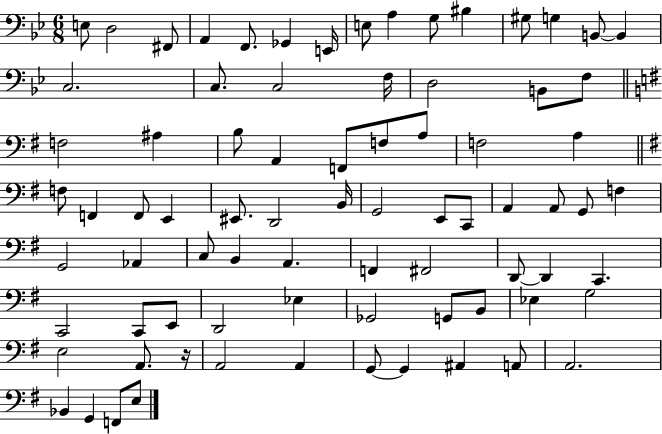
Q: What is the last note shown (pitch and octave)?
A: E3